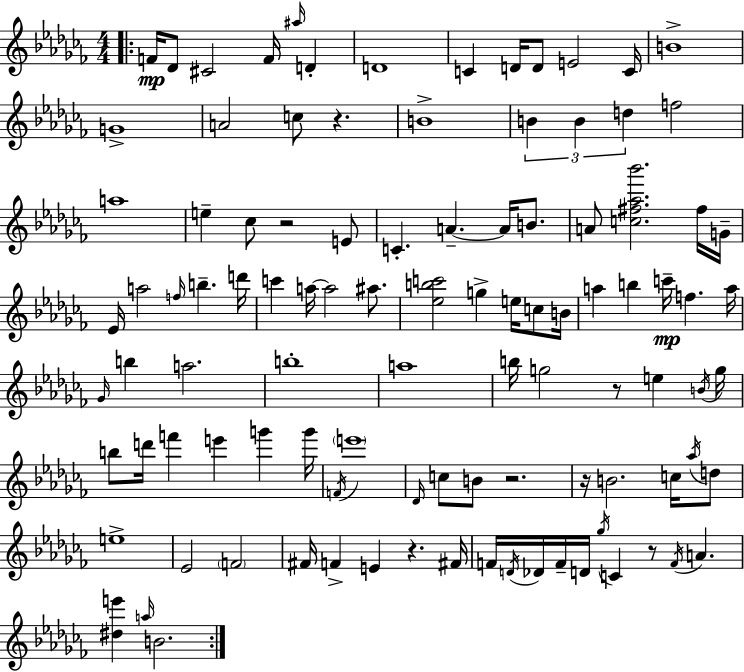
F4/s Db4/e C#4/h F4/s {A#5/s} D4/q D4/w C4/q D4/s D4/e E4/h C4/s B4/w G4/w A4/h C5/e R/q. B4/w 3(B4/q B4/q D5/q) F5/h A5/w E5/q Cb5/e R/h E4/e C4/q. A4/q. A4/s B4/e. A4/e [C5,F#5,Ab5,Bb6]/h. F#5/s G4/s Eb4/s A5/h {F5/s} B5/q. D6/s C6/q A5/s A5/h A#5/e. [Eb5,B5,C6]/h G5/q E5/s C5/e B4/s A5/q B5/q C6/s F5/q. A5/s {Gb4/s} B5/q A5/h. B5/w A5/w B5/s G5/h R/e E5/q {B4/s} G5/s B5/e D6/s F6/q E6/q G6/q G6/s {F4/s} E6/w {Db4/s} C5/e B4/e R/h. R/s B4/h. C5/s {Ab5/s} D5/e E5/w Eb4/h F4/h F#4/s F4/q E4/q R/q. F#4/s F4/s {D4/s} Db4/s F4/s D4/s {Gb5/s} C4/q R/e {F4/s} A4/q. [D#5,E6]/q {A5/s} B4/h.